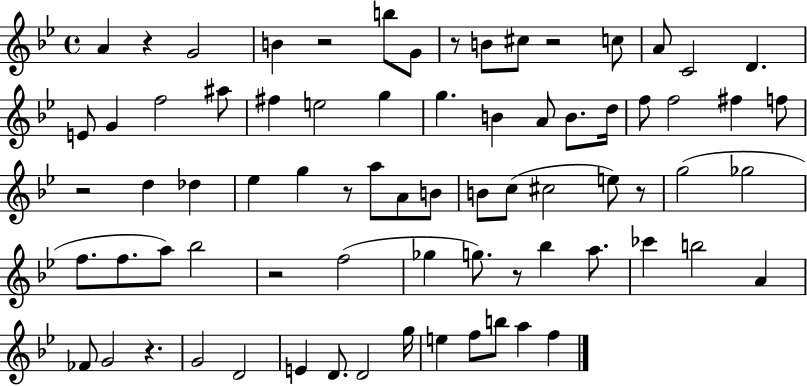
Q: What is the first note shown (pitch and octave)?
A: A4